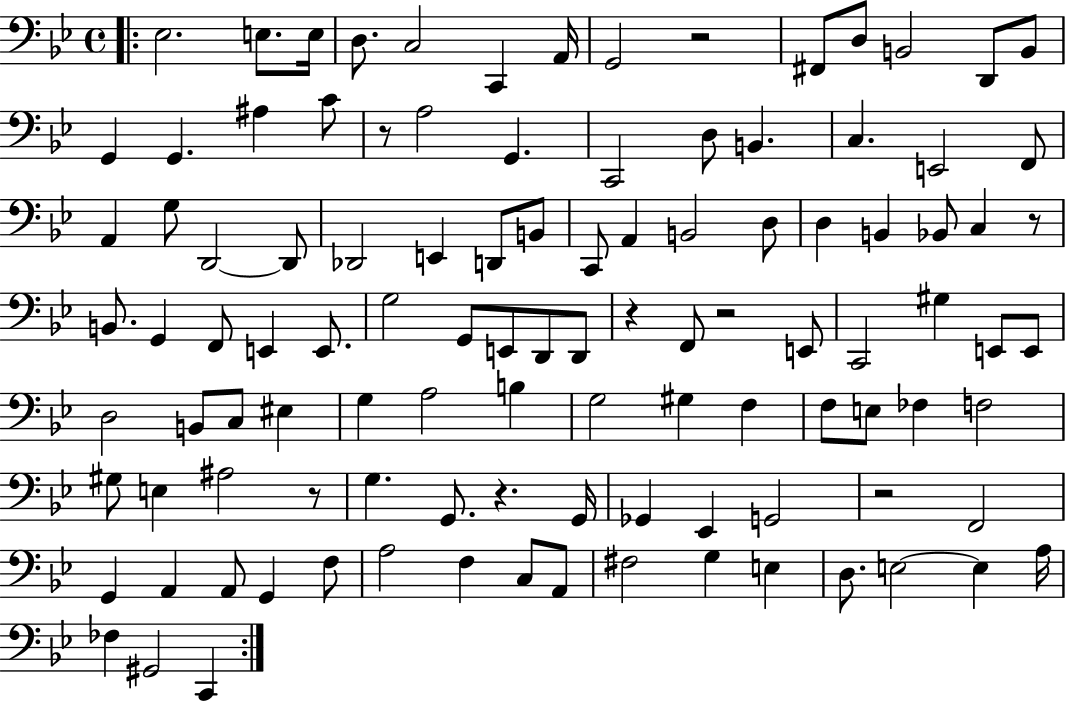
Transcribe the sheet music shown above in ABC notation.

X:1
T:
M:C
L:1/8
K:Bb clef=bass
|: E,6 =E,3/2 =E,/2 | D,3/2 C,4 C,,2 A,,/2 | G,,4 z4 | ^F,, D, =B,,4 D,, =B,, |
G,,2 G,,3 ^A,2 C | z A,4 G,,3 | C,,4 D, =B,,3 | C,3 =E,,4 F,, |
A,,2 G, D,,4- D,, | _D,,4 =E,,2 =D,, =B,, | C,, A,,2 =B,,4 D, | D,2 =B,,2 _B,, C,2 z |
=B,,3/2 G,,2 F,, =E,,2 =E,,3/2 | G,4 G,, =E,, D,, D,, | z2 F,, z4 =E,, | C,,4 ^G,2 =E,, =E,, |
D,4 =B,, C, ^E,2 | G,2 A,4 =B,2 | G,4 ^G,2 F,2 | F, =E, _F,2 =F,4 |
^G, =E,2 ^A,4 z | G,3 G,,3/2 z3 G,,/2 | _G,,2 E,,2 =G,,4 | z4 F,,4 |
G,,2 A,,2 A,, G,,2 F, | A,4 F,2 C, A,, | ^F,4 G,2 =E,2 | D,3/2 =E,4- =E,2 A,/2 |
_F,2 ^G,,4 C,,2 :|